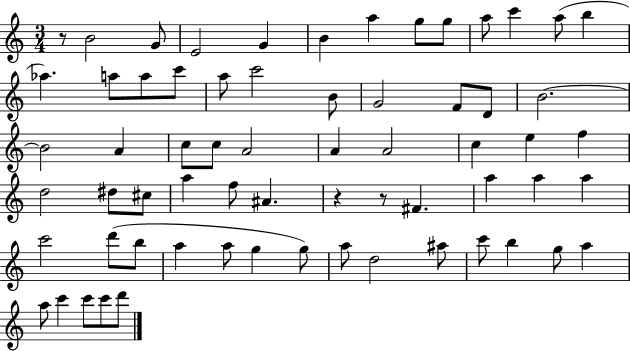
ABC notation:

X:1
T:
M:3/4
L:1/8
K:C
z B4 G | E4 G2 | B2 a2 g g | a c'2 (a b2 |
_a3) =a =a c' | a c'4 B | G4 F D | B6- |
B4 A2 | c c A4 | A2 A4 | c2 e2 f2 |
d4 ^d ^c | a2 f ^A3 | z2 z ^F3 | a2 a2 a2 |
c'4 (d' b | a2 a g2 g) | a d4 ^a | c' b2 g a2 |
a c'2 c' c' d' |]